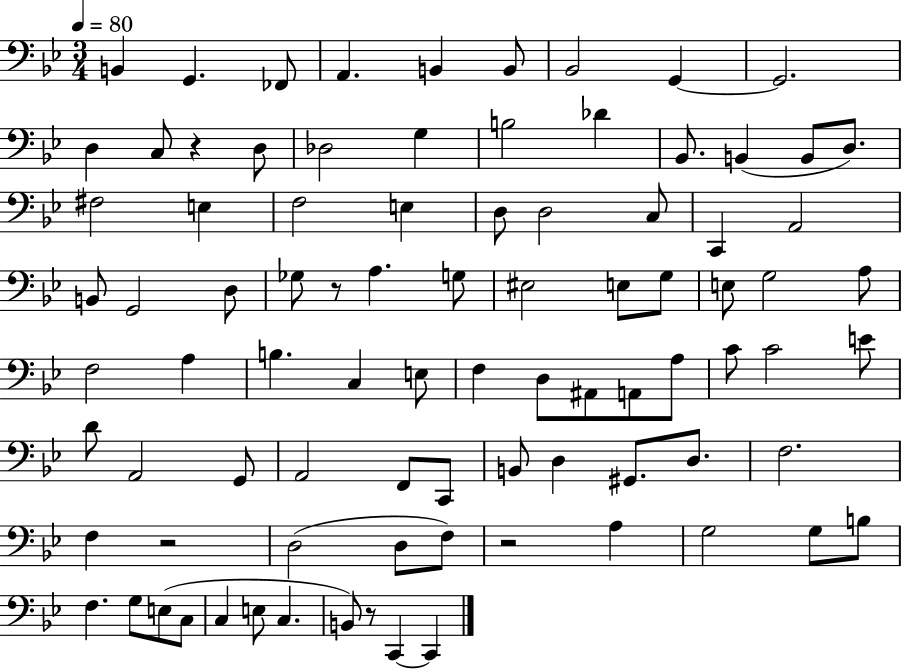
{
  \clef bass
  \numericTimeSignature
  \time 3/4
  \key bes \major
  \tempo 4 = 80
  b,4 g,4. fes,8 | a,4. b,4 b,8 | bes,2 g,4~ | g,2. | \break d4 c8 r4 d8 | des2 g4 | b2 des'4 | bes,8. b,4( b,8 d8.) | \break fis2 e4 | f2 e4 | d8 d2 c8 | c,4 a,2 | \break b,8 g,2 d8 | ges8 r8 a4. g8 | eis2 e8 g8 | e8 g2 a8 | \break f2 a4 | b4. c4 e8 | f4 d8 ais,8 a,8 a8 | c'8 c'2 e'8 | \break d'8 a,2 g,8 | a,2 f,8 c,8 | b,8 d4 gis,8. d8. | f2. | \break f4 r2 | d2( d8 f8) | r2 a4 | g2 g8 b8 | \break f4. g8 e8( c8 | c4 e8 c4. | b,8) r8 c,4~ c,4 | \bar "|."
}